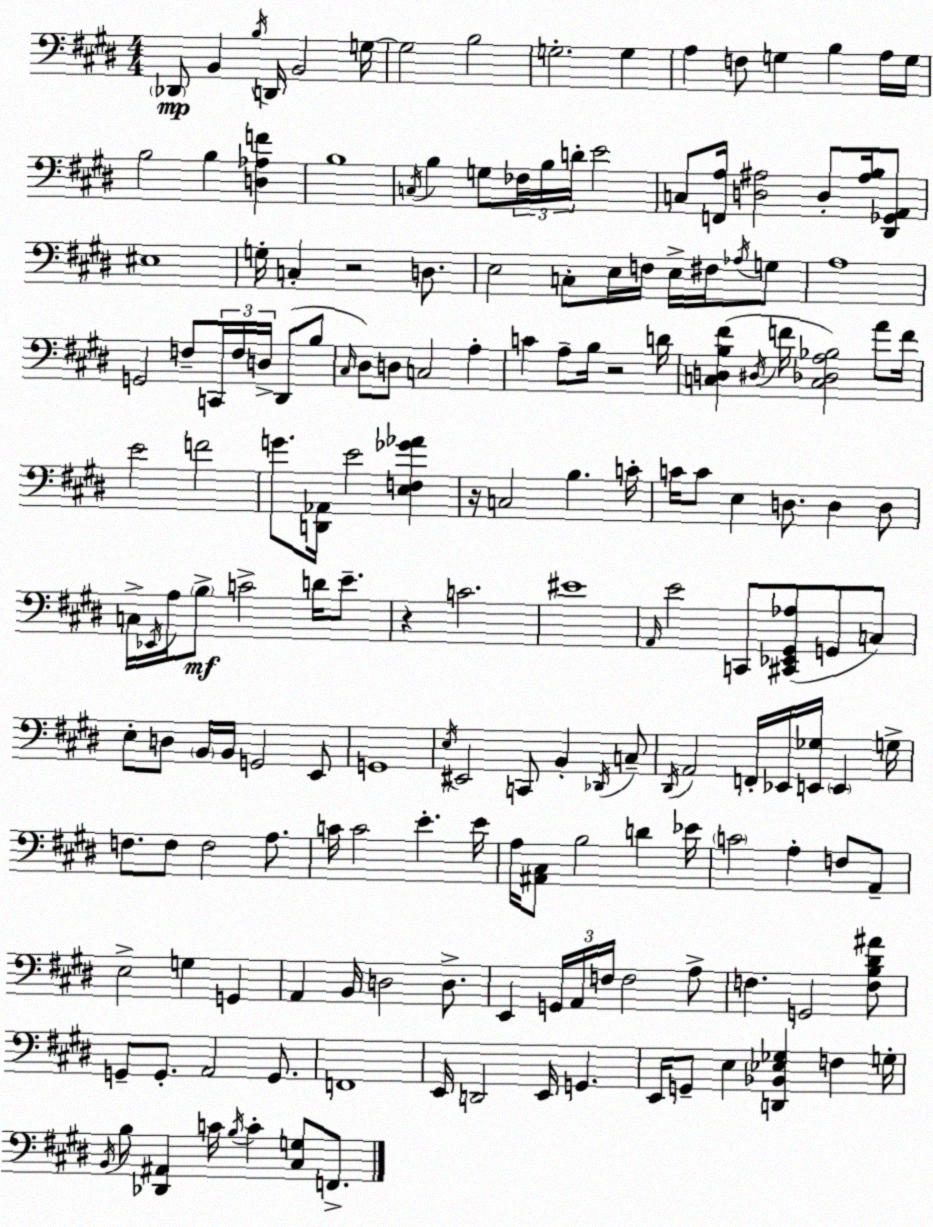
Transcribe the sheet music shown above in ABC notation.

X:1
T:
M:4/4
L:1/8
K:E clef=bass
!mp!_D,, B,,2 {/B,/2} =D,,/2 B,,4 =G,/2- | =G,4 B,4 | .=G,6 =G,2 | A,2 =F, =G,2 B,2 A,/2 =G,/2 |
B,4 B,2 [=D,_A,=F]2 | B,8 | {/=C,/2} B,2 =G, (3_F,/2 B,/2 .=D/2 E4 | =C, [=F,,A,]/2 [=D,^A,]4 .=D, [^A,B,]/2 [^D,,_G,,=A,,] |
^E,8 | .=G,/2 .=C,2 z4 =D,3/2 | E,4 .=C, E,/2 =F,/2 !accent!E,/2 ^F,/2 {/_A,/2} =G, | A,8 |
=G,,4 !tenuto!=F, (3=C,,/2 =F,/2 !accent!=D,/2 (^D,, B, | {C,/2} D,) =D, =C,4 .A,2 | =C2 !tenuto!A, B,/2 z4 =D/2 | ([=C,=D,B,F]2 {/^D,/2} =F/2 [=C,_D,A,_B,]4) A =F/2 |
E4 =F4 | =G3/2 [=D,,_A,,]/2 E4 [E,=F,_G_A]2 | z/2 =C,4 B,3 .=C/2 | =C/2 =C E,2 =D,3/2 =D,2 =D, |
!accent!=C,/2 {/_E,,/2} A,/2 !mf!!accent!B, !accent!=C4 =D/2 !tenuto!=E3/2 | z2 =C6 | ^E8 | {A,,/2} E4 =C,, ([^C,,_E,,G,,_A,] =G,, =C,) |
.E, =D, B,,/2 B,,/2 =G,,4 E,, | =G,,8 | {/E,/2} ^E,,4 =C,, .B,,2 {/_D,,/2} !tenuto!=C, | {/D,,/2} A,,4 .=F,,/2 _E,,/2 [=E,,_G,]/2 =E,,2 !accent!=G,/2 |
=F,3/2 =F, =F,4 A,3/2 | =C/2 =C4 .E3 E/2 | A,/2 [^A,,C,] B,4 =D2 _E/2 | =C4 .A,2 =F, !tenuto!A,, |
!accent!E,4 =G,2 =G,,2 | A,,2 B,,/2 =D,4 !accent!=D,3/2 | E,,2 (3=G,,/2 A,,/2 =F,/2 =F,4 !accent!A, | =F,3 =G,,4 [=F,B,D^A] |
!tenuto!=G,, .=G,,3/2 A,,4 =G,,3/2 | =F,,8 | E,,/2 =D,,4 E,,/2 =G,,3 | E,,/2 !tenuto!=G,, E,2 [=D,,_B,,_E,_G,]2 =F,2 .=G,/2 |
{/B,,/2} B, [_D,,^A,,]2 =C/2 {/B,/2} .=C2 [^C,=G,] !accent!=F,,3/2 |]